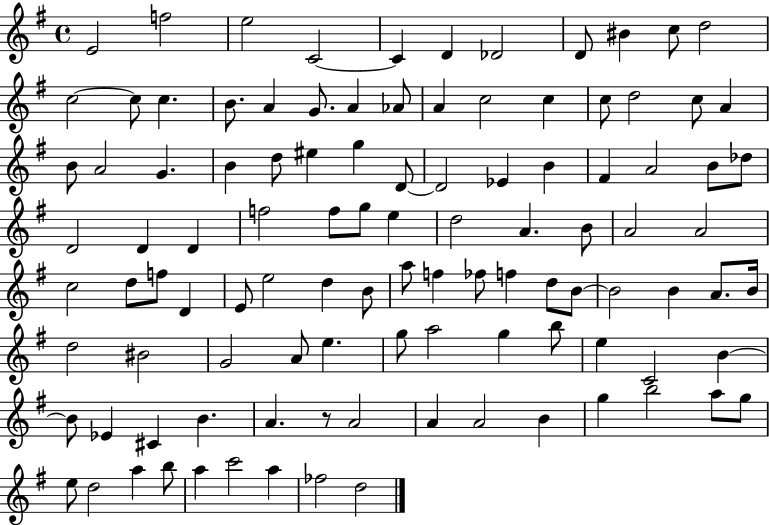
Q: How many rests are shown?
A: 1